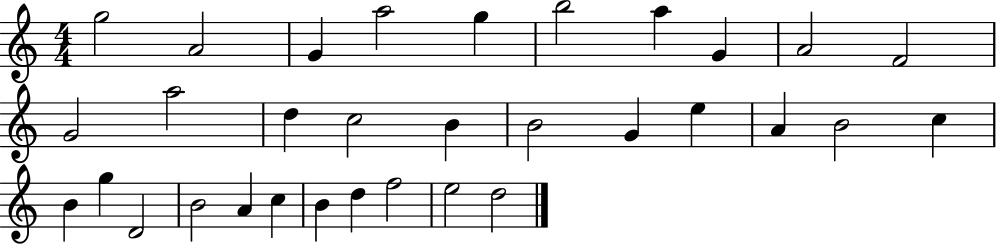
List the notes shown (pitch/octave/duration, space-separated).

G5/h A4/h G4/q A5/h G5/q B5/h A5/q G4/q A4/h F4/h G4/h A5/h D5/q C5/h B4/q B4/h G4/q E5/q A4/q B4/h C5/q B4/q G5/q D4/h B4/h A4/q C5/q B4/q D5/q F5/h E5/h D5/h